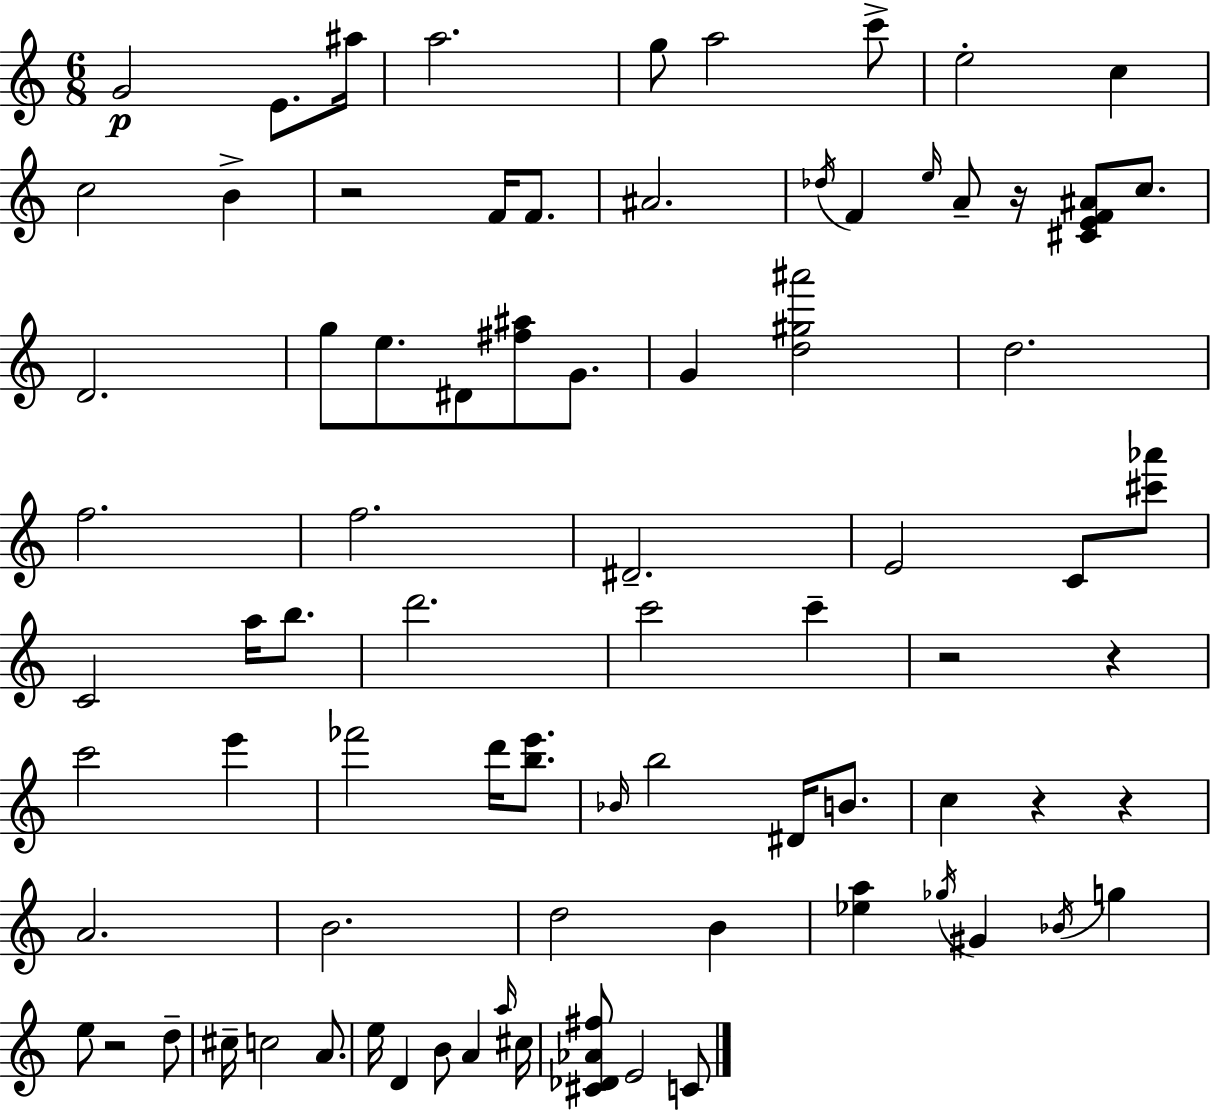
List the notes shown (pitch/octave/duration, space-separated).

G4/h E4/e. A#5/s A5/h. G5/e A5/h C6/e E5/h C5/q C5/h B4/q R/h F4/s F4/e. A#4/h. {Db5/s} F4/q {E5/s} A4/e R/s [C#4,E4,F4,A#4]/e C5/e. D4/h. G5/e E5/e. D#4/e [F#5,A#5]/e G4/e. G4/q [D5,G#5,A#6]/h D5/h. F5/h. F5/h. D#4/h. E4/h C4/e [C#6,Ab6]/e C4/h A5/s B5/e. D6/h. C6/h C6/q R/h R/q C6/h E6/q Fb6/h D6/s [B5,E6]/e. {Bb4/s} B5/h D#4/s B4/e. C5/q R/q R/q A4/h. B4/h. D5/h B4/q [Eb5,A5]/q {Gb5/s} G#4/q {Bb4/s} G5/q E5/e R/h D5/e C#5/s C5/h A4/e. E5/s D4/q B4/e A4/q {A5/s} C#5/s [C#4,Db4,Ab4,F#5]/e E4/h C4/e